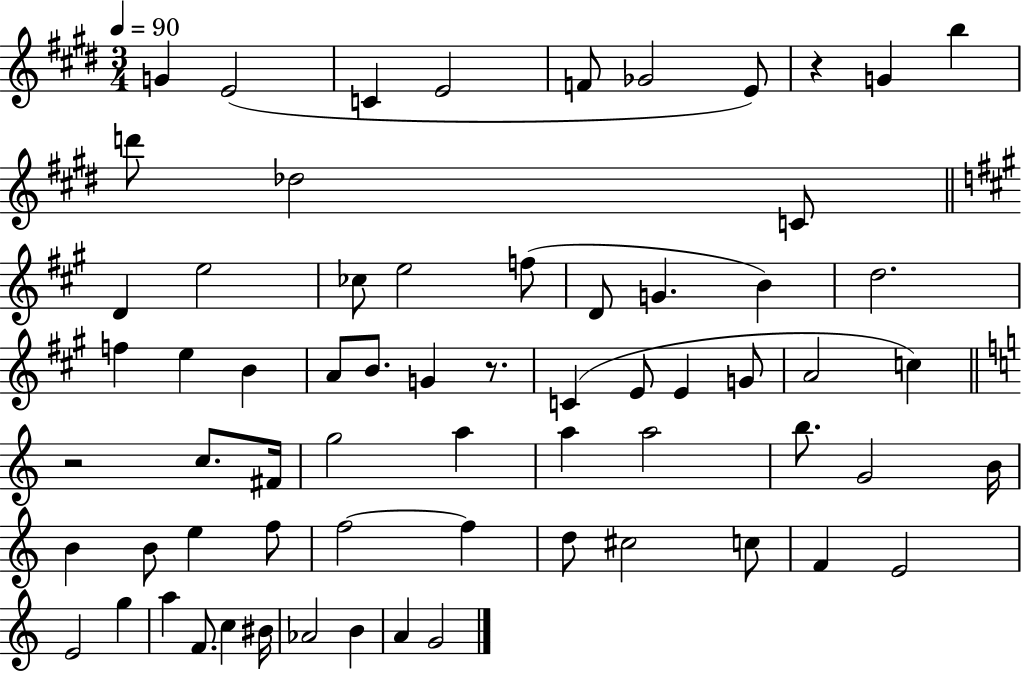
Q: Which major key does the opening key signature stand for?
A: E major